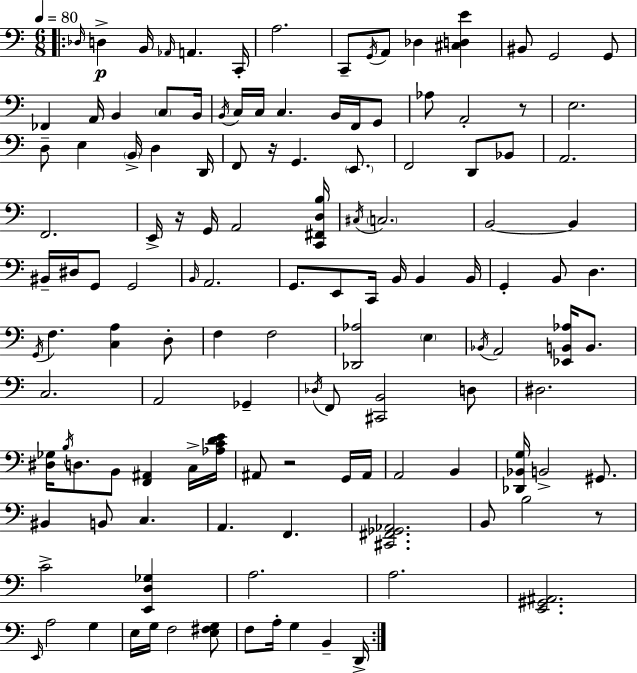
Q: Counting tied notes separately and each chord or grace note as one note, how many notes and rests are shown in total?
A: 131